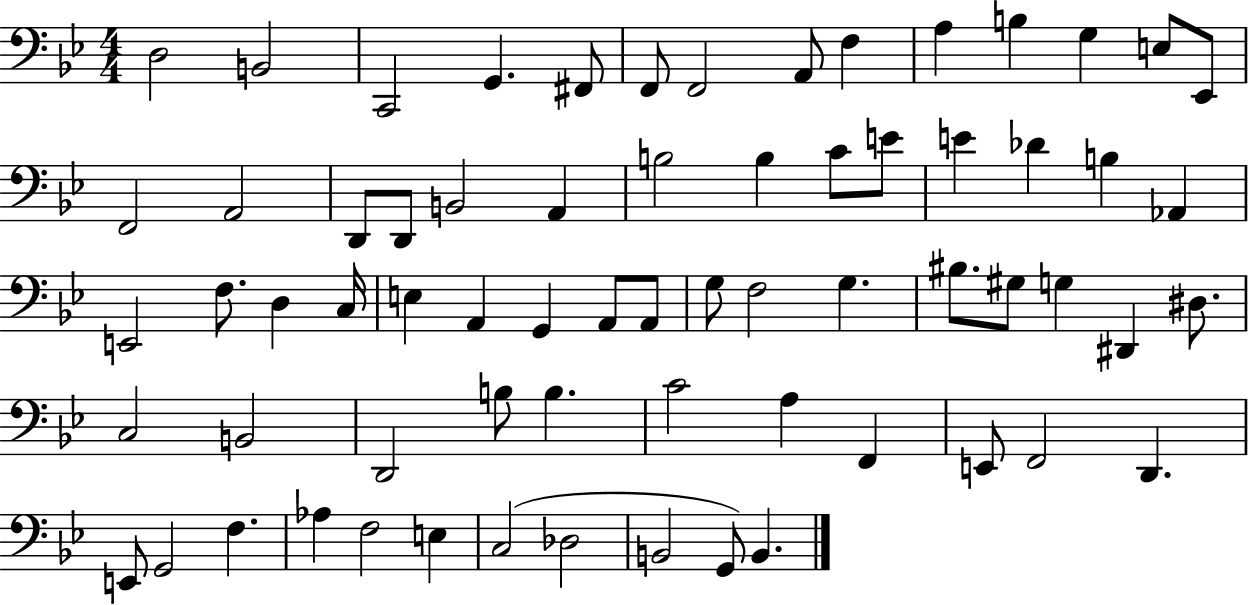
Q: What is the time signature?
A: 4/4